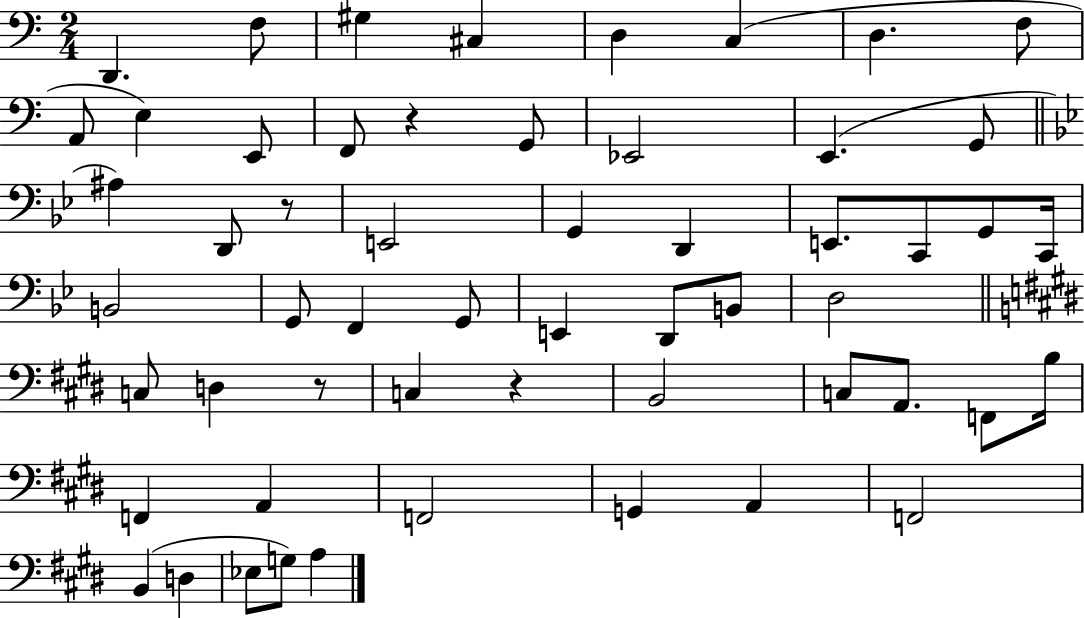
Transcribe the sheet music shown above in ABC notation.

X:1
T:
M:2/4
L:1/8
K:C clef=bass
D,,3 F, | ^G,2 ^C,2 | D,2 (C,2 | D,3 F, |
A,, E,2) E,, | F,, z2 G,, | _E,,4 | (E,,3 G,, ||
K:Bb clef=bass
^A,2) D,, z | =E,,4 | G,,2 D,,2 | =E,,3/2 C,, G,, C,,/2 |
=B,,4 | G,, F,,2 G,, | =E,,2 D,, =B,, | D,4 ||
K:E clef=bass
=C, =D,2 z | =C,2 z2 | B,,4 | =C, A,,3/2 =F,, B,/2 |
=F,,2 A,,2 | =F,,4 | =G,,2 A,,2 | =F,,4 |
(B,,2 =D,2 | _E, =G,) A,2 |]